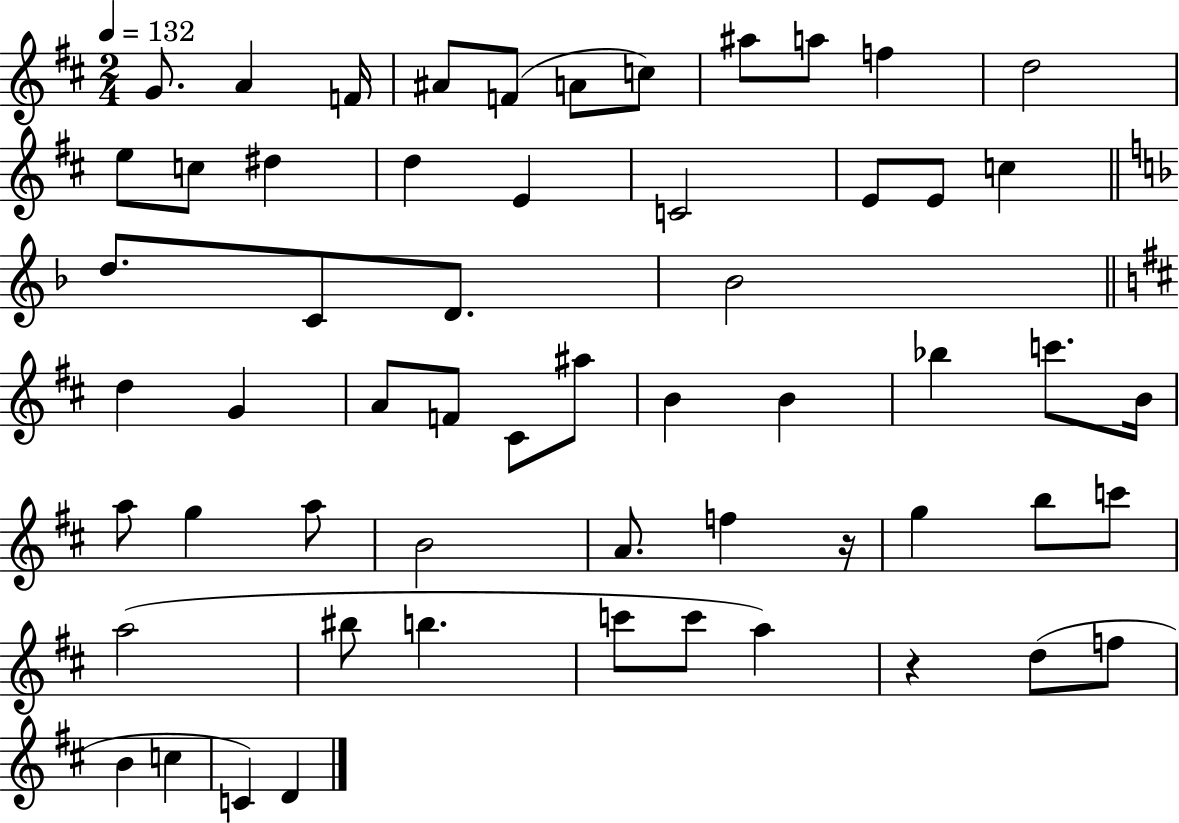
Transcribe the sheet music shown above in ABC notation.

X:1
T:
M:2/4
L:1/8
Q:1/4=132
K:D
G3/2 A2 =F/2 | ^A (=F =A =c) | ^a =a =f2 | d4 |
e =c ^d2 | d2 E2 | =C4 | E E =c2 ||
K:Dm
d3/2 C D3/2 | B4 ||
K:Bm
d2 G2 | A =F C ^a | B2 B2 | _b2 =c'3/2 =B/2 |
a g2 a | B4 | A3/2 =f2 z/2 | g2 b =c' |
(a4 | ^b =b3 | =c' =c' a2) | z2 (d =f |
B2 =c2 | =C2) D2 |]